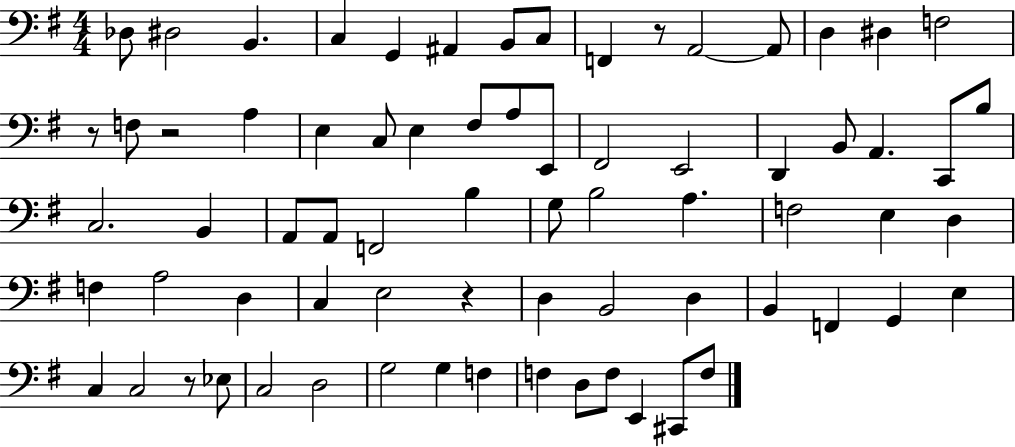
X:1
T:
M:4/4
L:1/8
K:G clef=bass
_D, ^D,4 B,,3 | C,2 G,,2 ^A,,2 B,, C, | =F,,2 z A,,4- A,, | D,2 ^D,2 =F,4 |
z =F, z4 A,2 | E,2 C, E,2 F, A, E,, | F,,4 E,,4 | D,,2 B,, A,,3 C,, B, |
C,6 B,,2 | A,, A,, =F,,4 B,2 | G, B,4 A,3 | =F,4 E,2 D,2 |
=F,2 A,4 D,2 | C,2 E,4 z2 | D,2 B,,4 D,2 | B,,2 =F,,2 G,,2 E,2 |
C,2 C,4 z _E, | C,4 D,4 | G,4 G,2 =F,2 | =F,2 D, =F, E,,2 ^C,, =F, |]